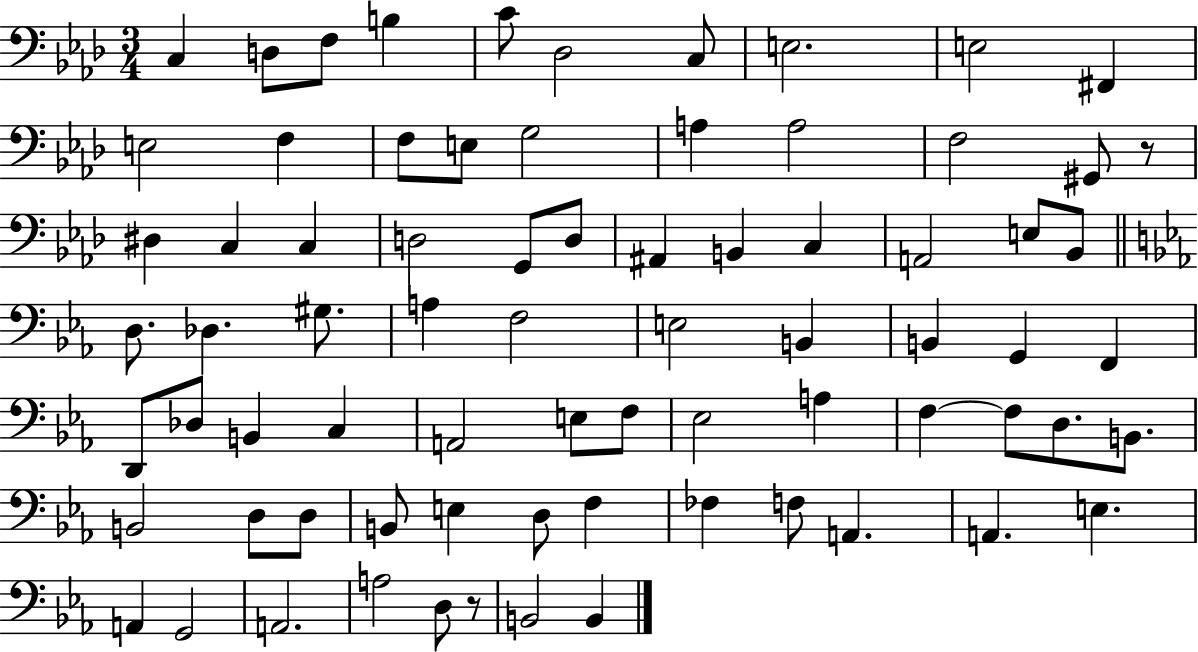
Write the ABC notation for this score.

X:1
T:
M:3/4
L:1/8
K:Ab clef=bass
C,2 =D, F, =B,2 | C D,4 C, | =E,6 | =E,4 ^F,,2 |
=E,4 F,2 | F, =E, G,4 | =A,2 =A,4 | F,4 ^G,, z |
^D,2 C,2 C,2 | =D,4 G,, =D, | ^A,,2 =B,,2 C,2 | =A,,4 =E, B,, ||
K:Cm clef=bass
D,3/2 _D,3 ^G,3/2 | =A,2 F,4 | =E,4 =B,,2 | =B,,2 G,,2 F,,2 |
D,, _D, =B,,2 C,2 | =A,,4 =E, F, | E,4 =A,2 | F,2- F, D,3/2 =B,,3/2 |
=B,,4 D, D, | =B,, =E,2 D, F,2 | _F,2 =F, =A,,3 | =A,,3 =E,3 |
=A,,2 G,,4 | =A,,6 | =A,4 D, z | =B,,4 =B,,2 |]